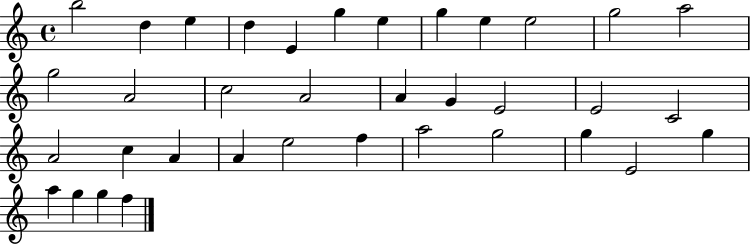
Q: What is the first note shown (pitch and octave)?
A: B5